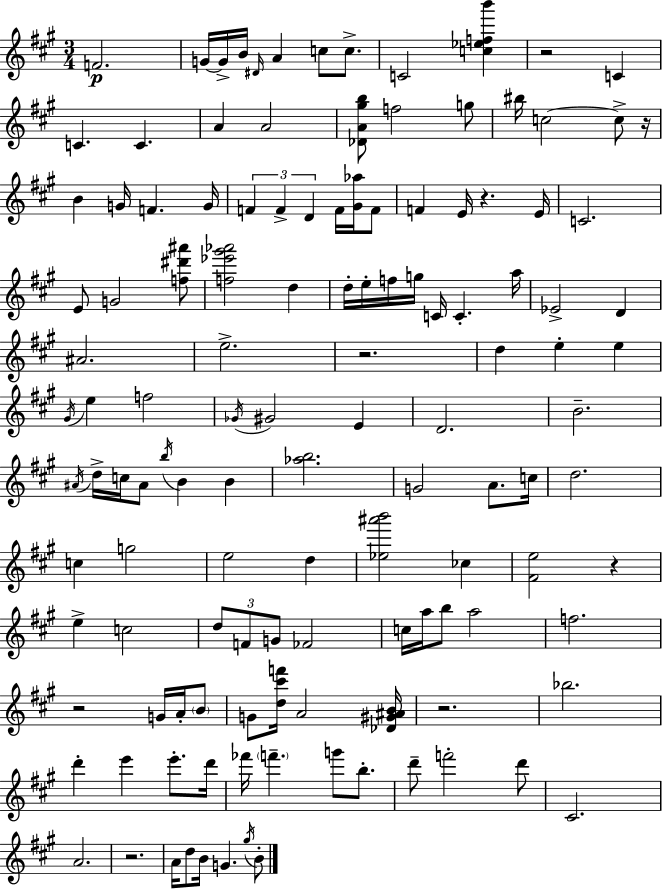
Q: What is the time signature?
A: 3/4